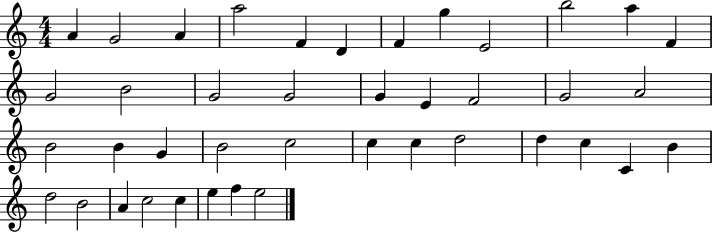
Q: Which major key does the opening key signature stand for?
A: C major